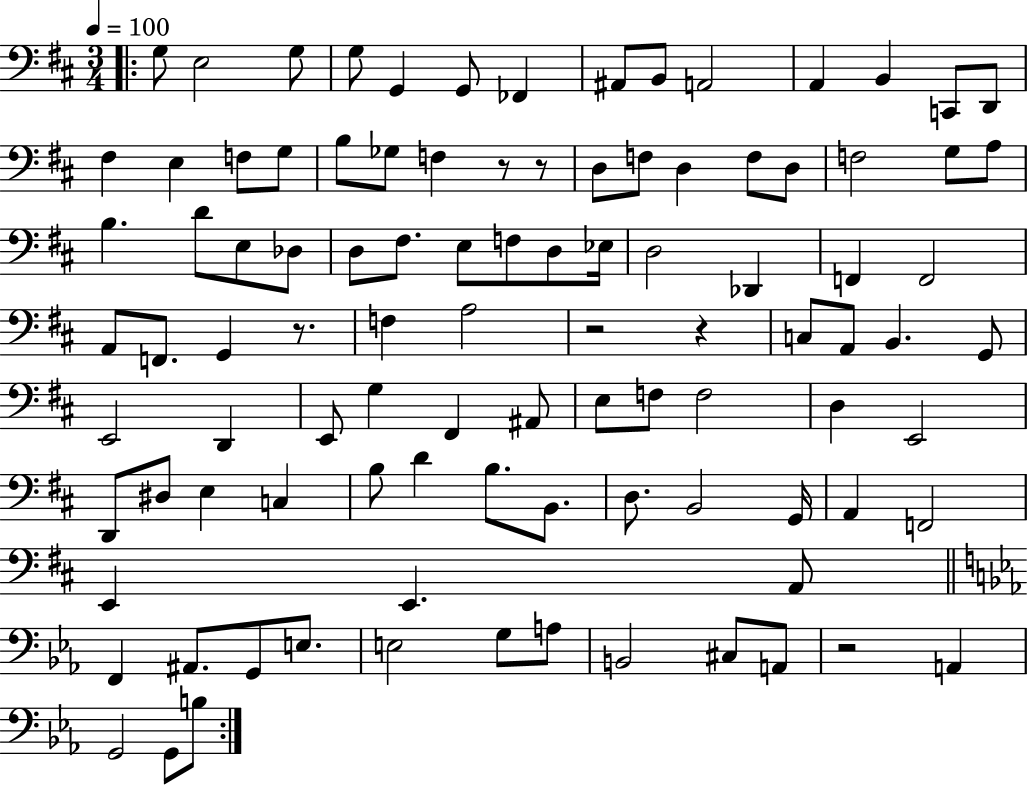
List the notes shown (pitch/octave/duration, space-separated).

G3/e E3/h G3/e G3/e G2/q G2/e Fb2/q A#2/e B2/e A2/h A2/q B2/q C2/e D2/e F#3/q E3/q F3/e G3/e B3/e Gb3/e F3/q R/e R/e D3/e F3/e D3/q F3/e D3/e F3/h G3/e A3/e B3/q. D4/e E3/e Db3/e D3/e F#3/e. E3/e F3/e D3/e Eb3/s D3/h Db2/q F2/q F2/h A2/e F2/e. G2/q R/e. F3/q A3/h R/h R/q C3/e A2/e B2/q. G2/e E2/h D2/q E2/e G3/q F#2/q A#2/e E3/e F3/e F3/h D3/q E2/h D2/e D#3/e E3/q C3/q B3/e D4/q B3/e. B2/e. D3/e. B2/h G2/s A2/q F2/h E2/q E2/q. A2/e F2/q A#2/e. G2/e E3/e. E3/h G3/e A3/e B2/h C#3/e A2/e R/h A2/q G2/h G2/e B3/e